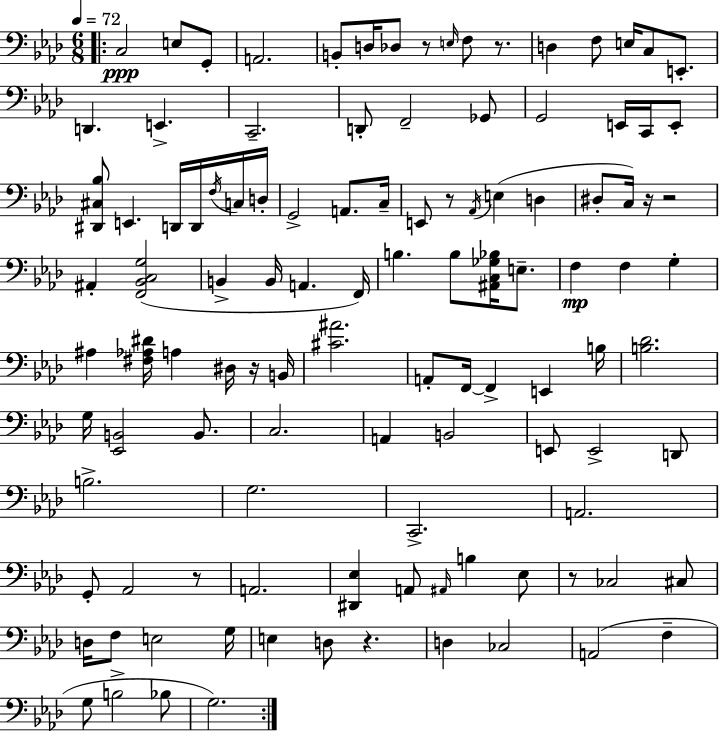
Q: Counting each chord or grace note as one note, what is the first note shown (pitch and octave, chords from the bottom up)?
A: C3